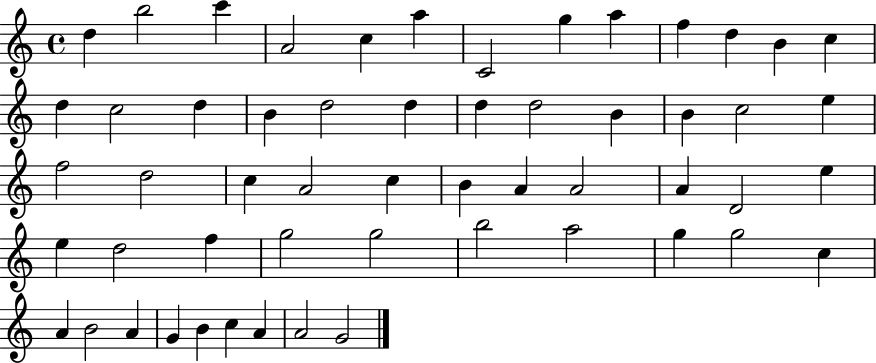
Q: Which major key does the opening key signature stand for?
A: C major